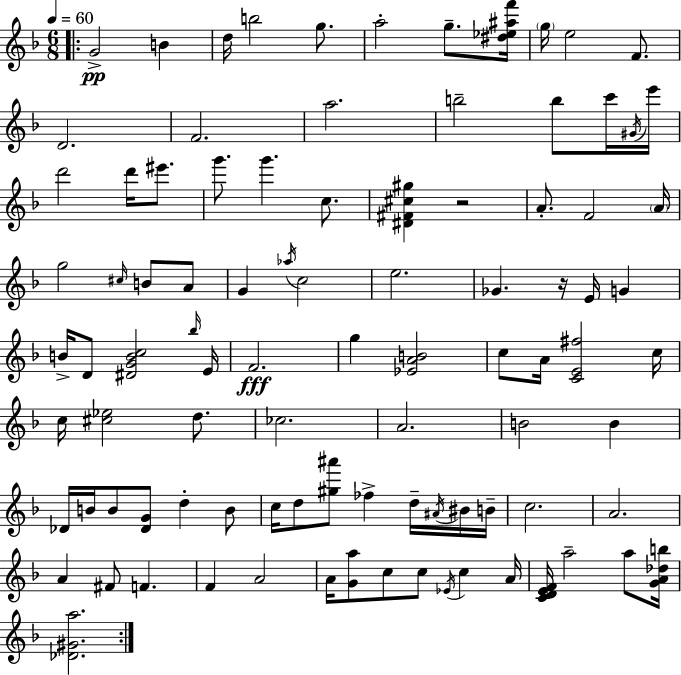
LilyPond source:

{
  \clef treble
  \numericTimeSignature
  \time 6/8
  \key f \major
  \tempo 4 = 60
  \repeat volta 2 { \bar ".|:" g'2->\pp b'4 | d''16 b''2 g''8. | a''2-. g''8.-- <dis'' ees'' ais'' f'''>16 | \parenthesize g''16 e''2 f'8. | \break d'2. | f'2. | a''2. | b''2-- b''8 c'''16 \acciaccatura { gis'16 } e'''16 | \break d'''2 d'''16 eis'''8. | g'''8. g'''4. c''8. | <dis' fis' cis'' gis''>4 r2 | a'8.-. f'2 \parenthesize a'16 | \break g''2 \grace { cis''16 } b'8 a'8 | g'4 \acciaccatura { aes''16 } c''2 | e''2. | ges'4. r16 e'16 g'4 | \break b'16-> d'8 <dis' g' b' c''>2 \grace { bes''16 } e'16 | f'2.\fff | g''4 <ees' a' b'>2 | c''8 a'16 <c' e' fis''>2 c''16 | \break c''16 <cis'' ees''>2 d''8. | ces''2. | a'2. | b'2 b'4 | \break des'16 b'16 b'8 <des' g'>8 d''4-. b'8 | c''16 d''8 <gis'' ais'''>8 fes''4-> d''16-- \acciaccatura { ais'16 } bis'16 b'16-- | c''2. | a'2. | \break a'4 fis'8 f'4. | f'4 a'2 | a'16 <g' a''>8 c''8 c''8 \acciaccatura { ees'16 } c''4 a'16 | <c' d' e' f'>16 a''2-- a''8 <g' a' des'' b''>16 | \break <des' gis' a''>2. | }
}